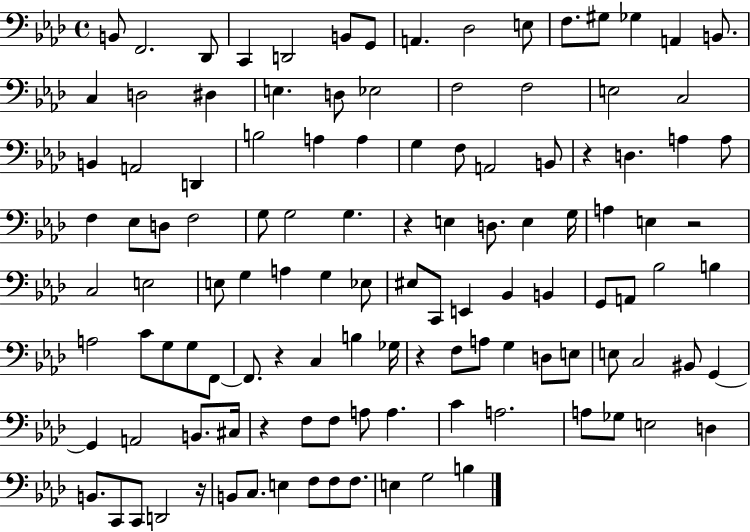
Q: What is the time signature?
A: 4/4